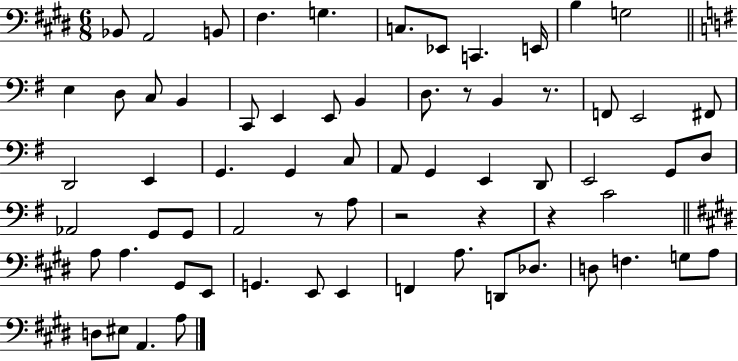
X:1
T:
M:6/8
L:1/8
K:E clef=bass
_B,, A,,4 =B,, | F,3 =G,3 | =C,3/2 _E,, =C,,3 =E,,/2 | B,2 =G,4 ||
K:Em clef=bass
E,2 D, C, B,,2 | C,, E,,2 E,, B,,2 | D,3/2 z B,,2 z3/2 | =F,, E,,4 ^F,, |
D,,4 E,,2 | G,,3 G,,2 C, | A,, G,,2 E,,2 D,, | E,,4 G,, D, |
_A,,4 G,, G,, | A,,4 z A, | z4 z2 | z2 C4 ||
K:E clef=bass
A, A,3 G,, E,, | =G,,3 E,, E,,2 | =F,,2 A,3/2 =D,, _D,3/2 | =D, =F,3 =G, A, |
=D, ^E, A,,3 A, |]